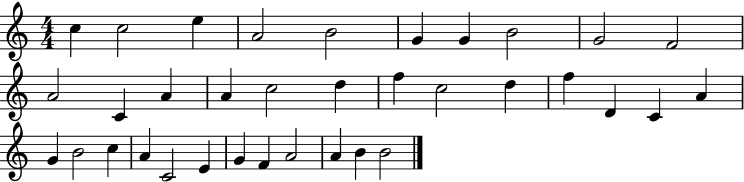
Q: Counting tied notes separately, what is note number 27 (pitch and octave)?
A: A4